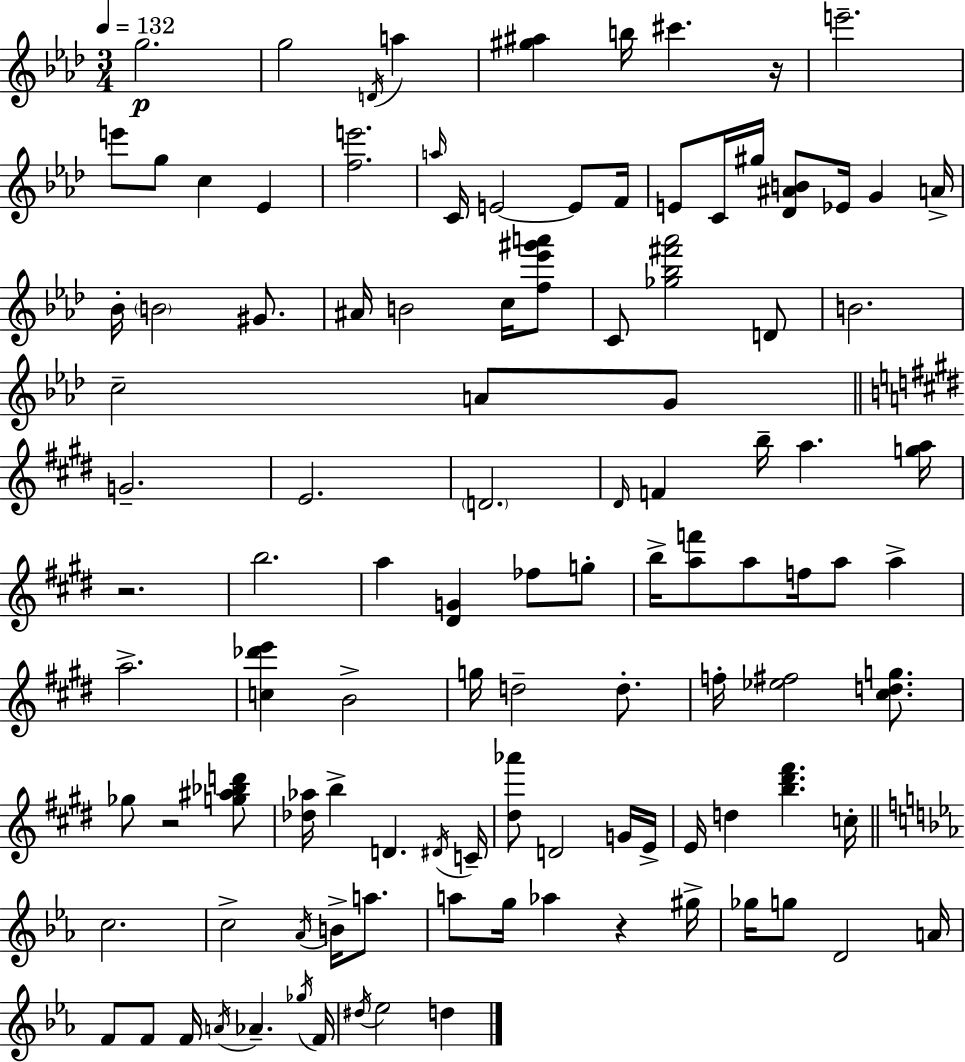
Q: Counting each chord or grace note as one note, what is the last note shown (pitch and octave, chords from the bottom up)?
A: D5